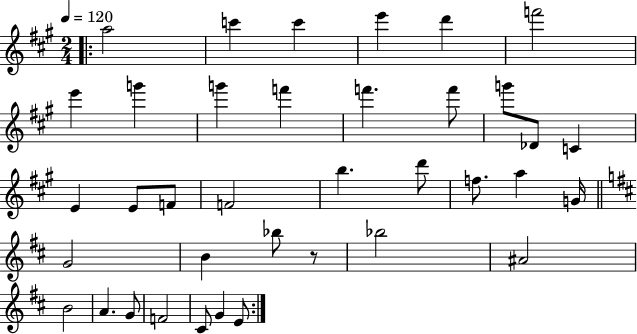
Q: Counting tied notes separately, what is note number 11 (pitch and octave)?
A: F6